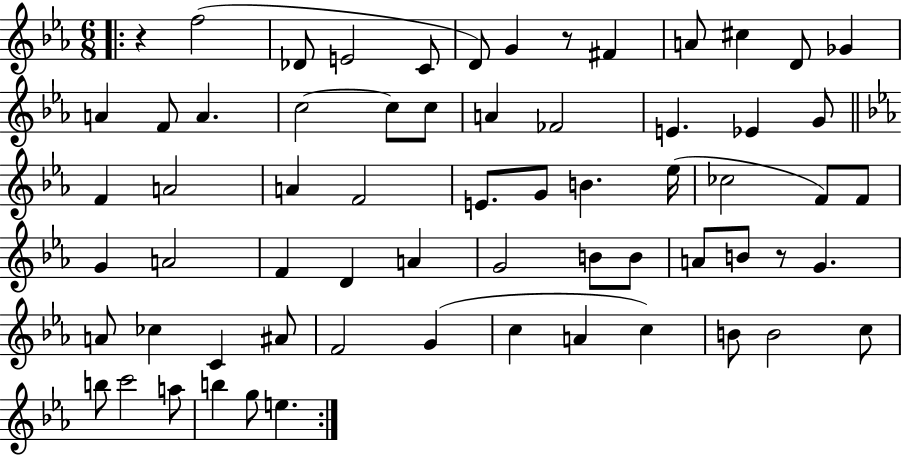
{
  \clef treble
  \numericTimeSignature
  \time 6/8
  \key ees \major
  \repeat volta 2 { \bar ".|:" r4 f''2( | des'8 e'2 c'8 | d'8) g'4 r8 fis'4 | a'8 cis''4 d'8 ges'4 | \break a'4 f'8 a'4. | c''2~ c''8 c''8 | a'4 fes'2 | e'4. ees'4 g'8 | \break \bar "||" \break \key c \minor f'4 a'2 | a'4 f'2 | e'8. g'8 b'4. ees''16( | ces''2 f'8) f'8 | \break g'4 a'2 | f'4 d'4 a'4 | g'2 b'8 b'8 | a'8 b'8 r8 g'4. | \break a'8 ces''4 c'4 ais'8 | f'2 g'4( | c''4 a'4 c''4) | b'8 b'2 c''8 | \break b''8 c'''2 a''8 | b''4 g''8 e''4. | }
}